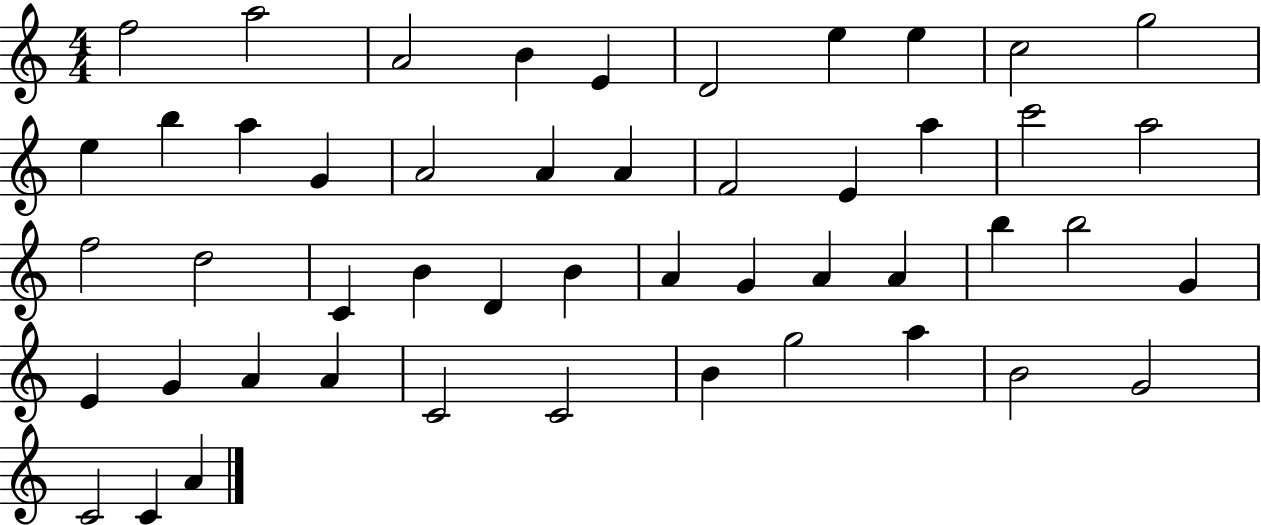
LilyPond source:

{
  \clef treble
  \numericTimeSignature
  \time 4/4
  \key c \major
  f''2 a''2 | a'2 b'4 e'4 | d'2 e''4 e''4 | c''2 g''2 | \break e''4 b''4 a''4 g'4 | a'2 a'4 a'4 | f'2 e'4 a''4 | c'''2 a''2 | \break f''2 d''2 | c'4 b'4 d'4 b'4 | a'4 g'4 a'4 a'4 | b''4 b''2 g'4 | \break e'4 g'4 a'4 a'4 | c'2 c'2 | b'4 g''2 a''4 | b'2 g'2 | \break c'2 c'4 a'4 | \bar "|."
}